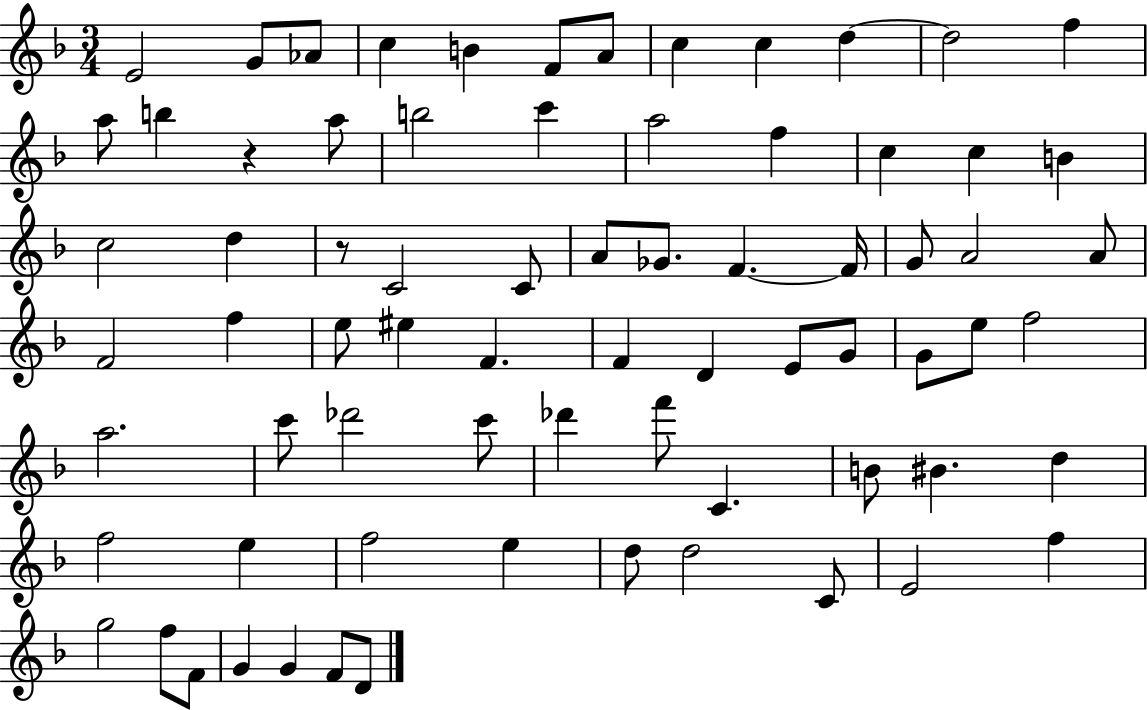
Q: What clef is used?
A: treble